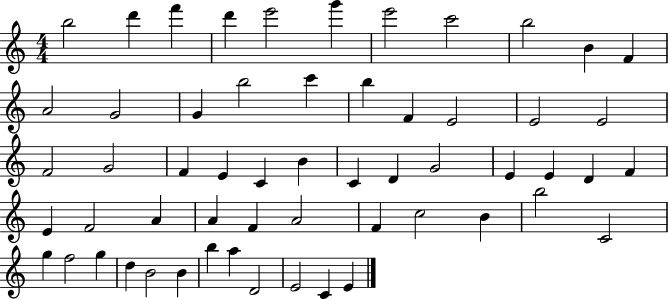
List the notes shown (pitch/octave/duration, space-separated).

B5/h D6/q F6/q D6/q E6/h G6/q E6/h C6/h B5/h B4/q F4/q A4/h G4/h G4/q B5/h C6/q B5/q F4/q E4/h E4/h E4/h F4/h G4/h F4/q E4/q C4/q B4/q C4/q D4/q G4/h E4/q E4/q D4/q F4/q E4/q F4/h A4/q A4/q F4/q A4/h F4/q C5/h B4/q B5/h C4/h G5/q F5/h G5/q D5/q B4/h B4/q B5/q A5/q D4/h E4/h C4/q E4/q